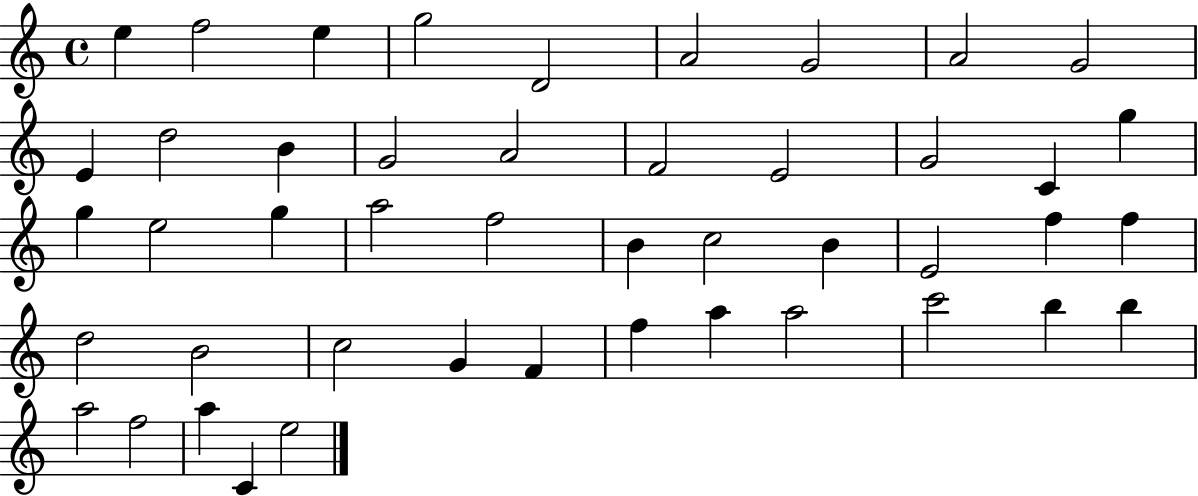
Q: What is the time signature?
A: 4/4